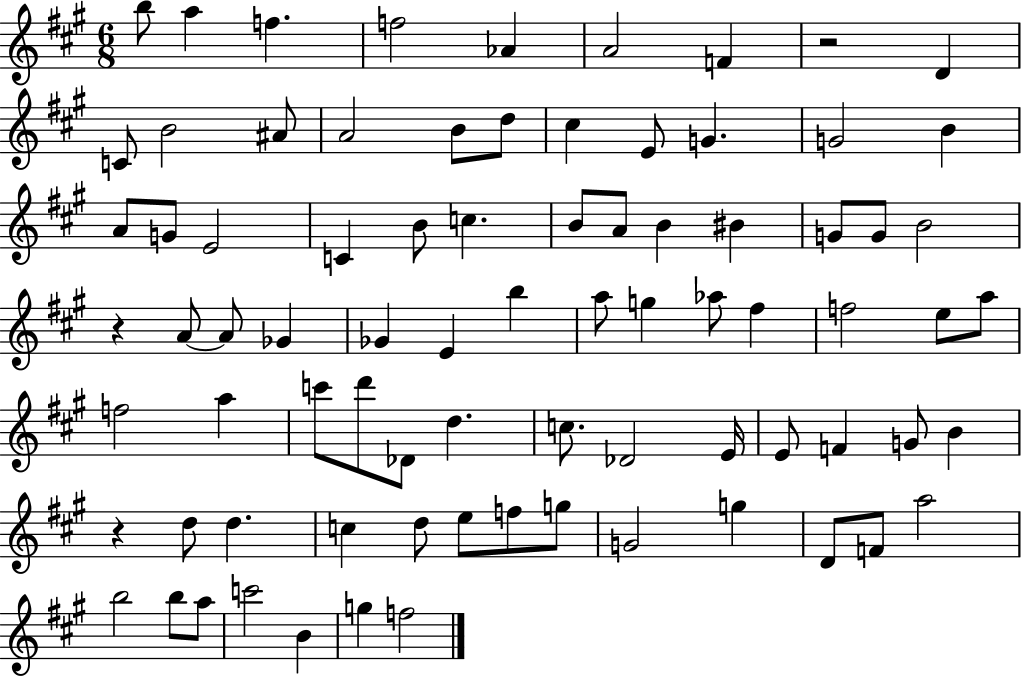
B5/e A5/q F5/q. F5/h Ab4/q A4/h F4/q R/h D4/q C4/e B4/h A#4/e A4/h B4/e D5/e C#5/q E4/e G4/q. G4/h B4/q A4/e G4/e E4/h C4/q B4/e C5/q. B4/e A4/e B4/q B#4/q G4/e G4/e B4/h R/q A4/e A4/e Gb4/q Gb4/q E4/q B5/q A5/e G5/q Ab5/e F#5/q F5/h E5/e A5/e F5/h A5/q C6/e D6/e Db4/e D5/q. C5/e. Db4/h E4/s E4/e F4/q G4/e B4/q R/q D5/e D5/q. C5/q D5/e E5/e F5/e G5/e G4/h G5/q D4/e F4/e A5/h B5/h B5/e A5/e C6/h B4/q G5/q F5/h